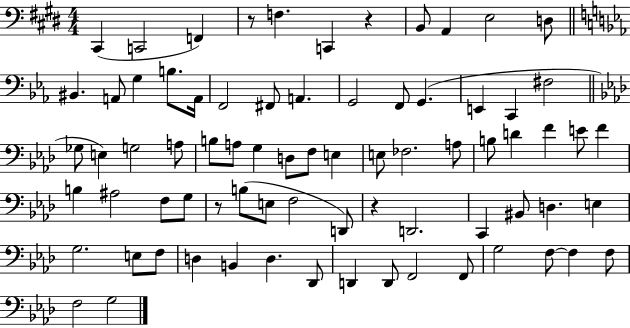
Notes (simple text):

C#2/q C2/h F2/q R/e F3/q. C2/q R/q B2/e A2/q E3/h D3/e B#2/q. A2/e G3/q B3/e. A2/s F2/h F#2/e A2/q. G2/h F2/e G2/q. E2/q C2/q F#3/h Gb3/e E3/q G3/h A3/e B3/e A3/e G3/q D3/e F3/e E3/q E3/e Fb3/h. A3/e B3/e D4/q F4/q E4/e F4/q B3/q A#3/h F3/e G3/e R/e B3/e E3/e F3/h D2/e R/q D2/h. C2/q B#2/e D3/q. E3/q G3/h. E3/e F3/e D3/q B2/q D3/q. Db2/e D2/q D2/e F2/h F2/e G3/h F3/e F3/q F3/e F3/h G3/h